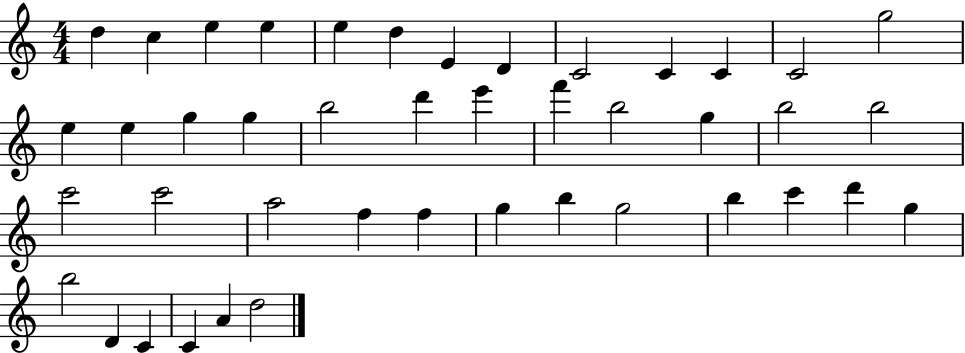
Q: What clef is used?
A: treble